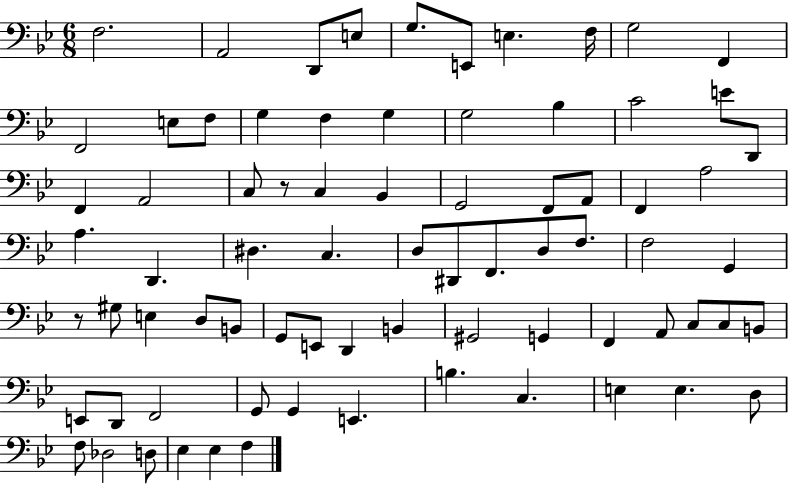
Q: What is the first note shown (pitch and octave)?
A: F3